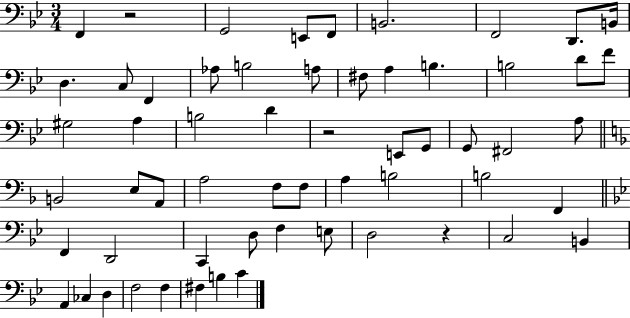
F2/q R/h G2/h E2/e F2/e B2/h. F2/h D2/e. B2/s D3/q. C3/e F2/q Ab3/e B3/h A3/e F#3/e A3/q B3/q. B3/h D4/e F4/e G#3/h A3/q B3/h D4/q R/h E2/e G2/e G2/e F#2/h A3/e B2/h E3/e A2/e A3/h F3/e F3/e A3/q B3/h B3/h F2/q F2/q D2/h C2/q D3/e F3/q E3/e D3/h R/q C3/h B2/q A2/q Cb3/q D3/q F3/h F3/q F#3/q B3/q C4/q